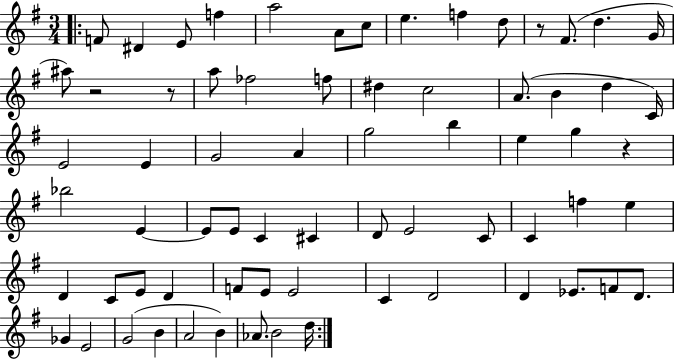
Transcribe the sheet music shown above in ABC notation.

X:1
T:
M:3/4
L:1/8
K:G
|: =F ^D2 E =f2 | a4 A c | e3 =f2 d | z (F3/2 d3 G/2 |
^a) z4 z | a _f4 =f | ^d2 c4 | (A3/2 B2 d2 C/2) |
E4 E2 | G4 A2 | g4 b2 | e2 g2 z2 |
_b4 E2- | E E C2 ^C2 | D E4 C | C2 =f2 e2 |
D2 C E D2 | =F E E4 | C2 D4 | D2 _E3/2 =F D3/2 |
_G2 E4 | (G4 B2 | A4 B2) | _A3/2 B4 d/2 :|